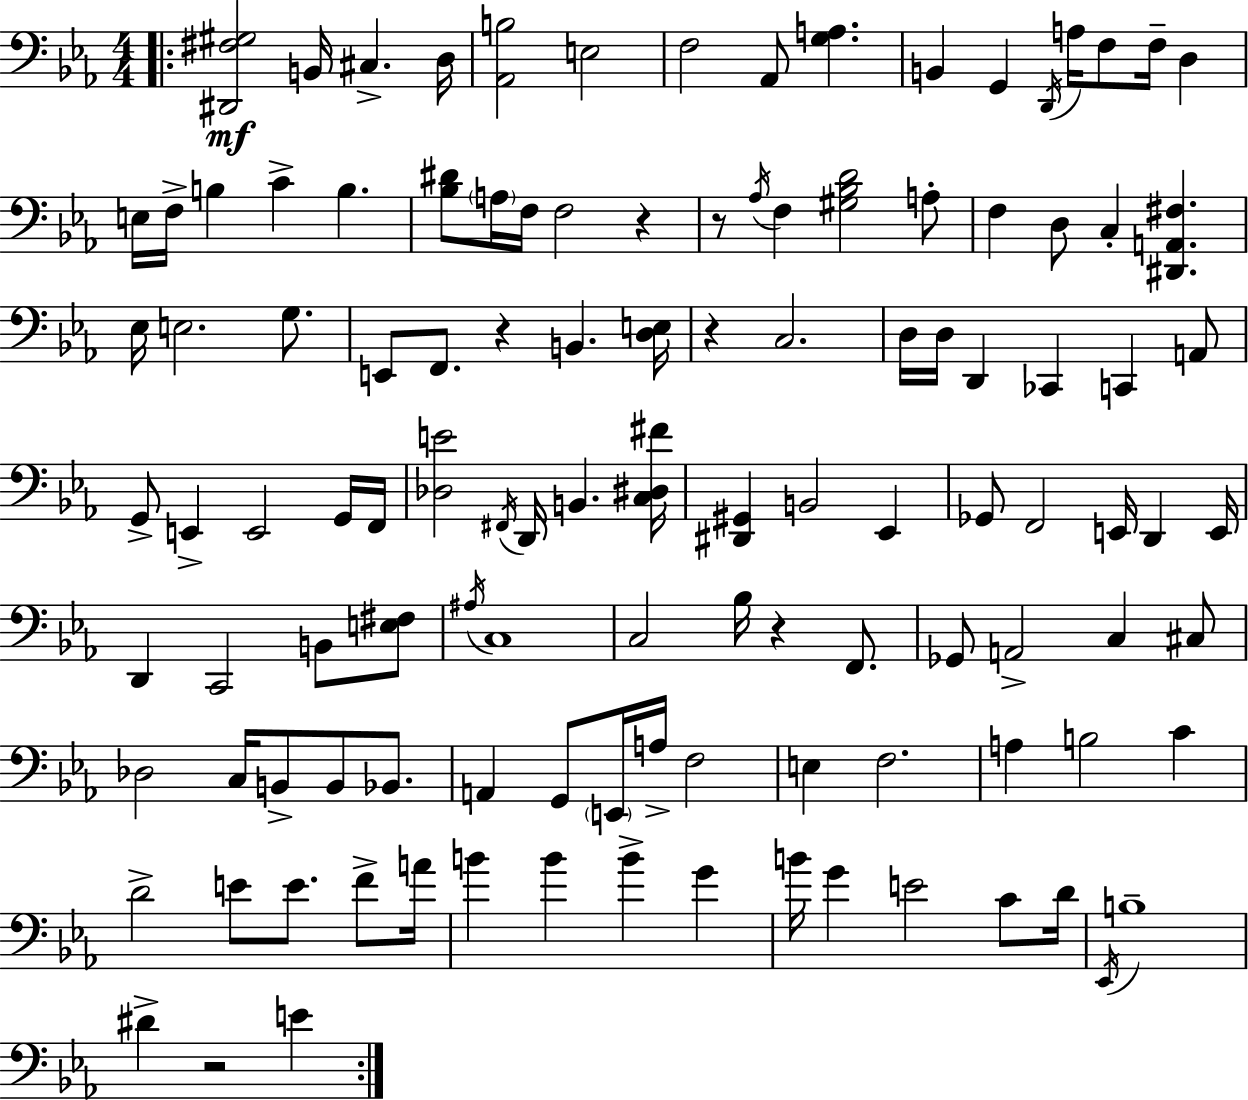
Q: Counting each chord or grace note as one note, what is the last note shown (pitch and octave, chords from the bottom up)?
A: E4